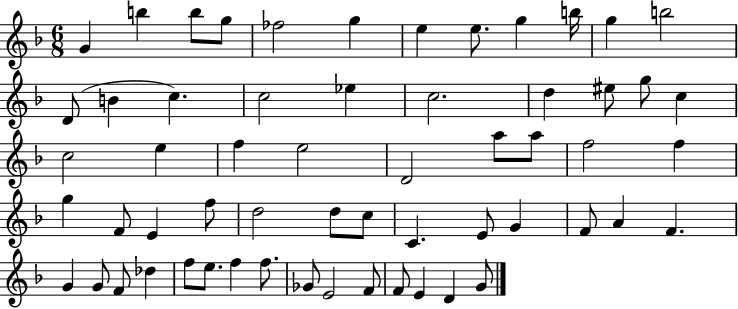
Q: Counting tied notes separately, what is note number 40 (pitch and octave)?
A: E4